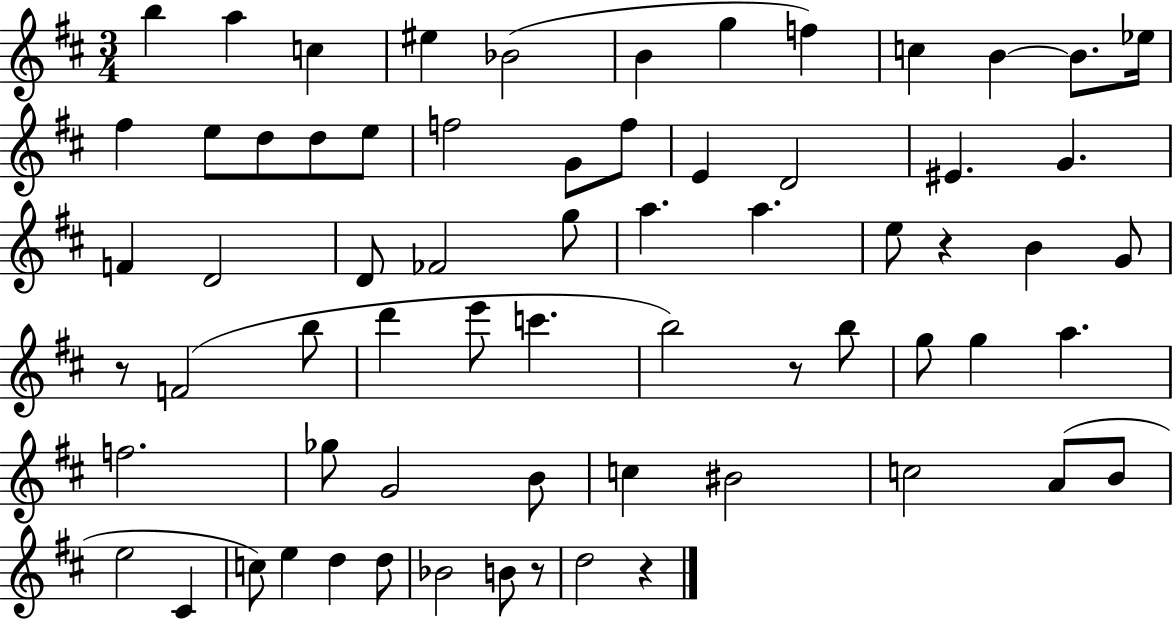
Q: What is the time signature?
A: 3/4